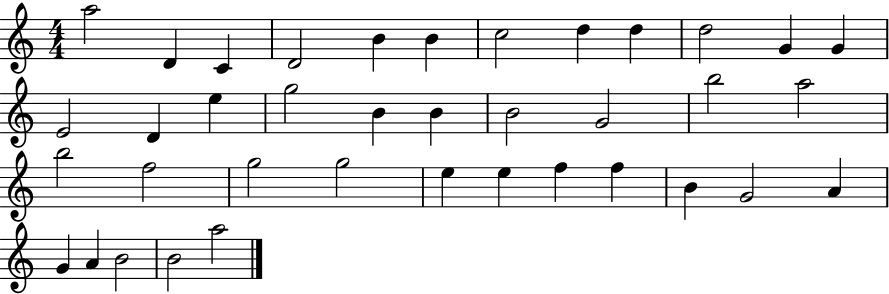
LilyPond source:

{
  \clef treble
  \numericTimeSignature
  \time 4/4
  \key c \major
  a''2 d'4 c'4 | d'2 b'4 b'4 | c''2 d''4 d''4 | d''2 g'4 g'4 | \break e'2 d'4 e''4 | g''2 b'4 b'4 | b'2 g'2 | b''2 a''2 | \break b''2 f''2 | g''2 g''2 | e''4 e''4 f''4 f''4 | b'4 g'2 a'4 | \break g'4 a'4 b'2 | b'2 a''2 | \bar "|."
}